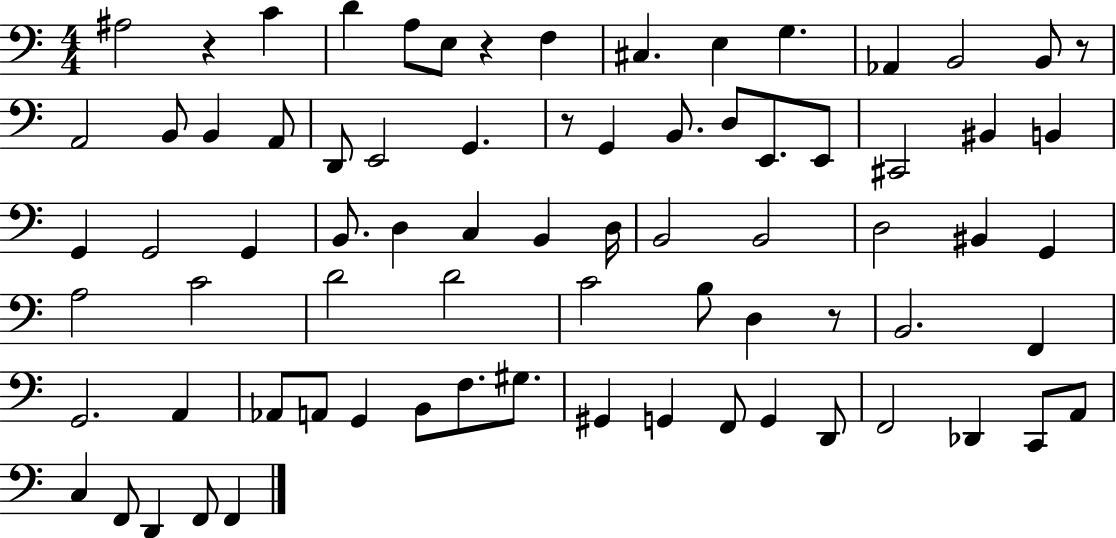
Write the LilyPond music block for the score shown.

{
  \clef bass
  \numericTimeSignature
  \time 4/4
  \key c \major
  ais2 r4 c'4 | d'4 a8 e8 r4 f4 | cis4. e4 g4. | aes,4 b,2 b,8 r8 | \break a,2 b,8 b,4 a,8 | d,8 e,2 g,4. | r8 g,4 b,8. d8 e,8. e,8 | cis,2 bis,4 b,4 | \break g,4 g,2 g,4 | b,8. d4 c4 b,4 d16 | b,2 b,2 | d2 bis,4 g,4 | \break a2 c'2 | d'2 d'2 | c'2 b8 d4 r8 | b,2. f,4 | \break g,2. a,4 | aes,8 a,8 g,4 b,8 f8. gis8. | gis,4 g,4 f,8 g,4 d,8 | f,2 des,4 c,8 a,8 | \break c4 f,8 d,4 f,8 f,4 | \bar "|."
}